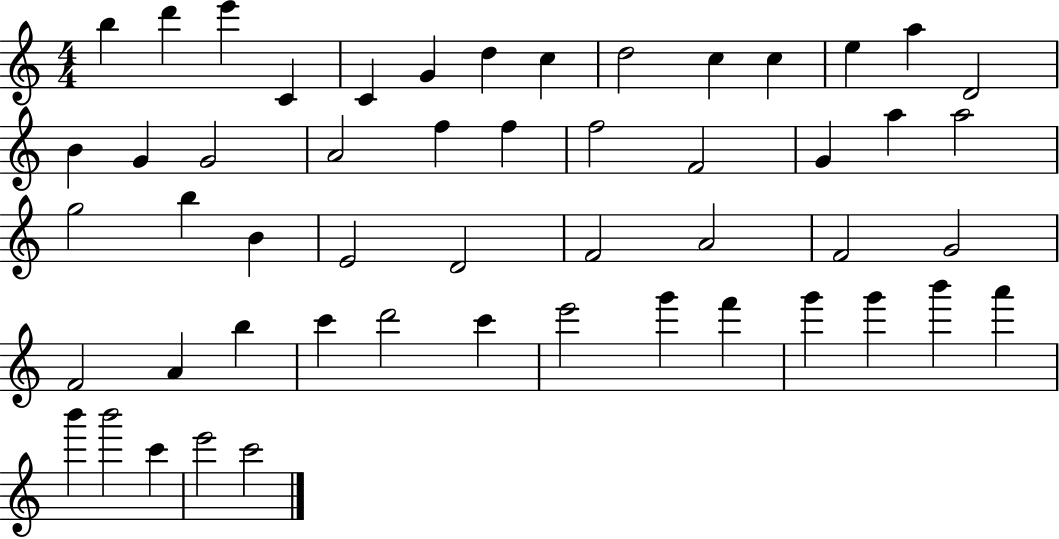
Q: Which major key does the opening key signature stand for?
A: C major